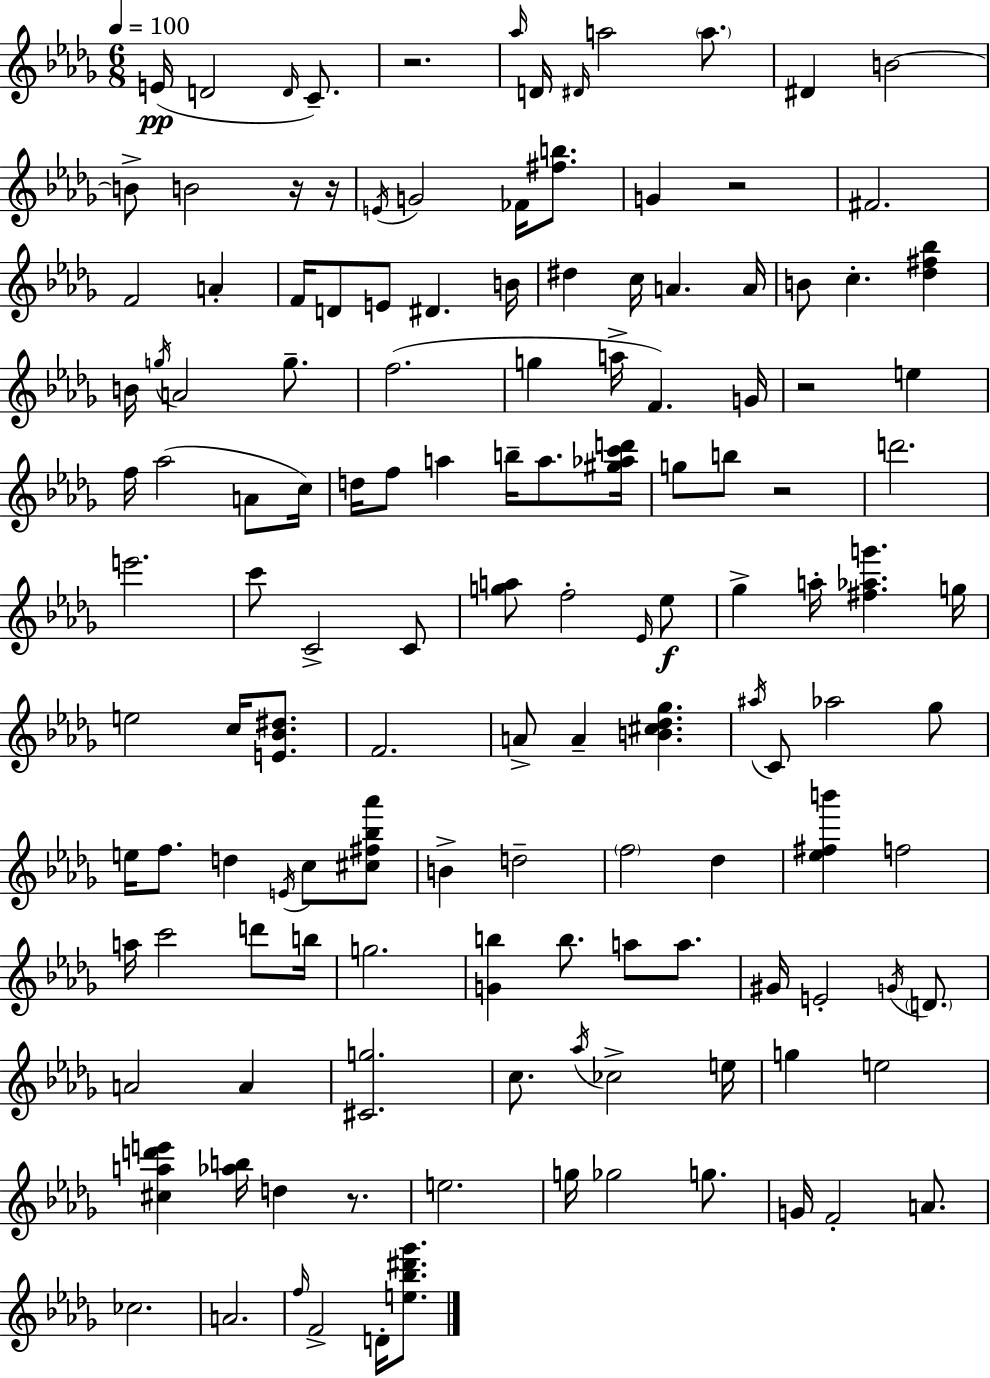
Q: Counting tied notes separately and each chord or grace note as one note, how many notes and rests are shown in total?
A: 136